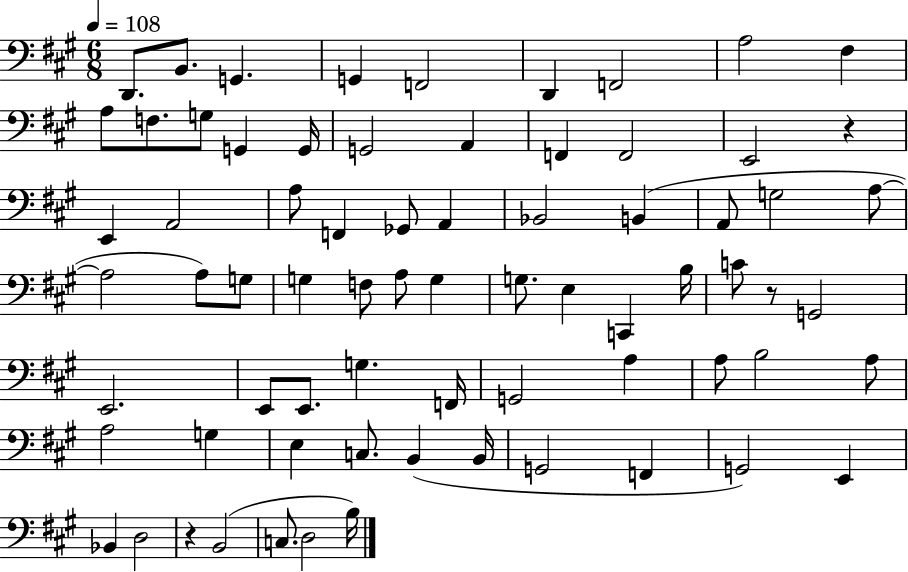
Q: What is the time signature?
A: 6/8